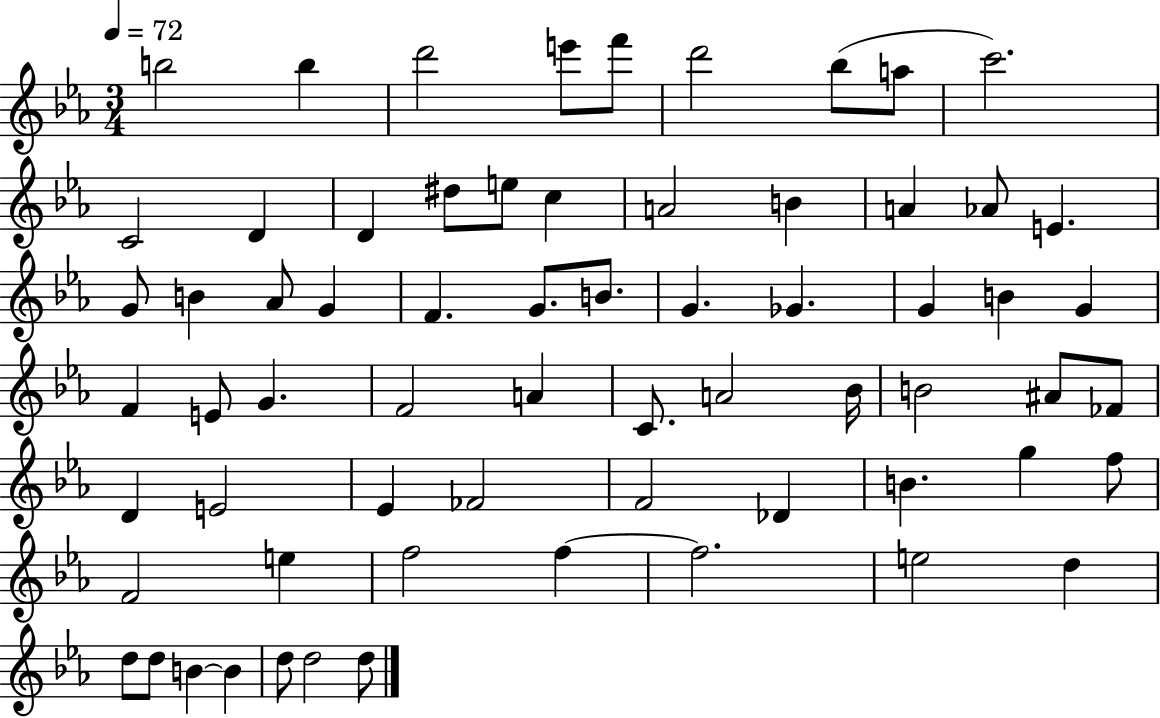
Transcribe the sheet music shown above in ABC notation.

X:1
T:
M:3/4
L:1/8
Q:1/4=72
K:Eb
=b4 =b2 | d'4 =e' f' | d'4 (b =a | c'6) |
C4 D2 | D2 ^d =e c2 | =A4 =B2 | =A2 _A =E3 |
G =B2 A G2 | F3 G3/2 =B3/2 | G3 _G3 | G2 =B2 G2 |
F2 =E G3 | F4 =A2 | C3/2 =A4 B/2 | =B4 ^A _F |
D2 =E4 | E2 _F4 | F4 _D2 | =B3 g2 f |
F4 =e2 | f4 f2- | f6 | =e4 d2 |
d d =B2- =B2 | d d4 d |]